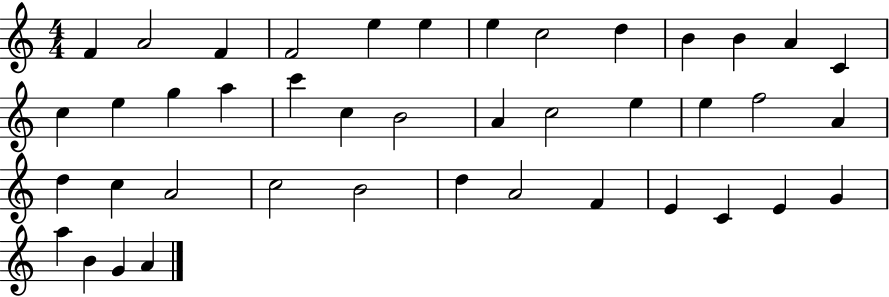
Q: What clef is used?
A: treble